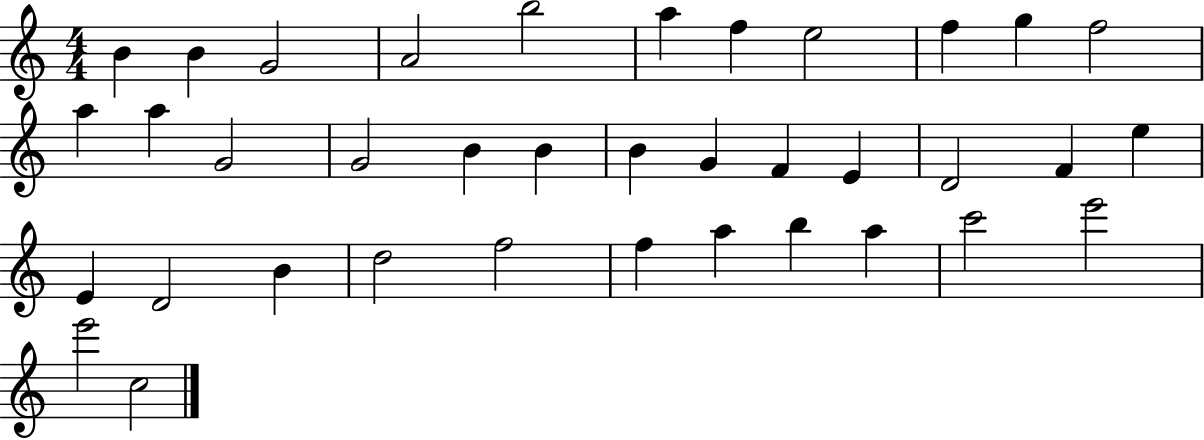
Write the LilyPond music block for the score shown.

{
  \clef treble
  \numericTimeSignature
  \time 4/4
  \key c \major
  b'4 b'4 g'2 | a'2 b''2 | a''4 f''4 e''2 | f''4 g''4 f''2 | \break a''4 a''4 g'2 | g'2 b'4 b'4 | b'4 g'4 f'4 e'4 | d'2 f'4 e''4 | \break e'4 d'2 b'4 | d''2 f''2 | f''4 a''4 b''4 a''4 | c'''2 e'''2 | \break e'''2 c''2 | \bar "|."
}